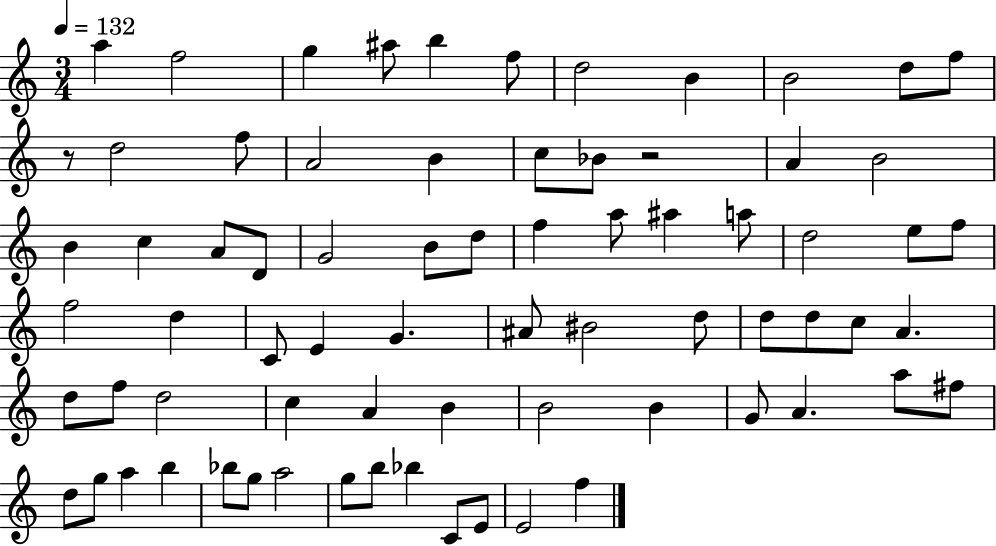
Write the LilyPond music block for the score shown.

{
  \clef treble
  \numericTimeSignature
  \time 3/4
  \key c \major
  \tempo 4 = 132
  a''4 f''2 | g''4 ais''8 b''4 f''8 | d''2 b'4 | b'2 d''8 f''8 | \break r8 d''2 f''8 | a'2 b'4 | c''8 bes'8 r2 | a'4 b'2 | \break b'4 c''4 a'8 d'8 | g'2 b'8 d''8 | f''4 a''8 ais''4 a''8 | d''2 e''8 f''8 | \break f''2 d''4 | c'8 e'4 g'4. | ais'8 bis'2 d''8 | d''8 d''8 c''8 a'4. | \break d''8 f''8 d''2 | c''4 a'4 b'4 | b'2 b'4 | g'8 a'4. a''8 fis''8 | \break d''8 g''8 a''4 b''4 | bes''8 g''8 a''2 | g''8 b''8 bes''4 c'8 e'8 | e'2 f''4 | \break \bar "|."
}